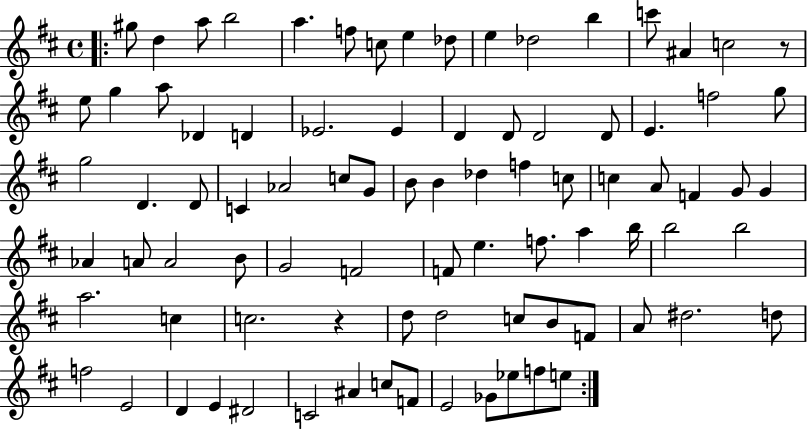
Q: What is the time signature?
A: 4/4